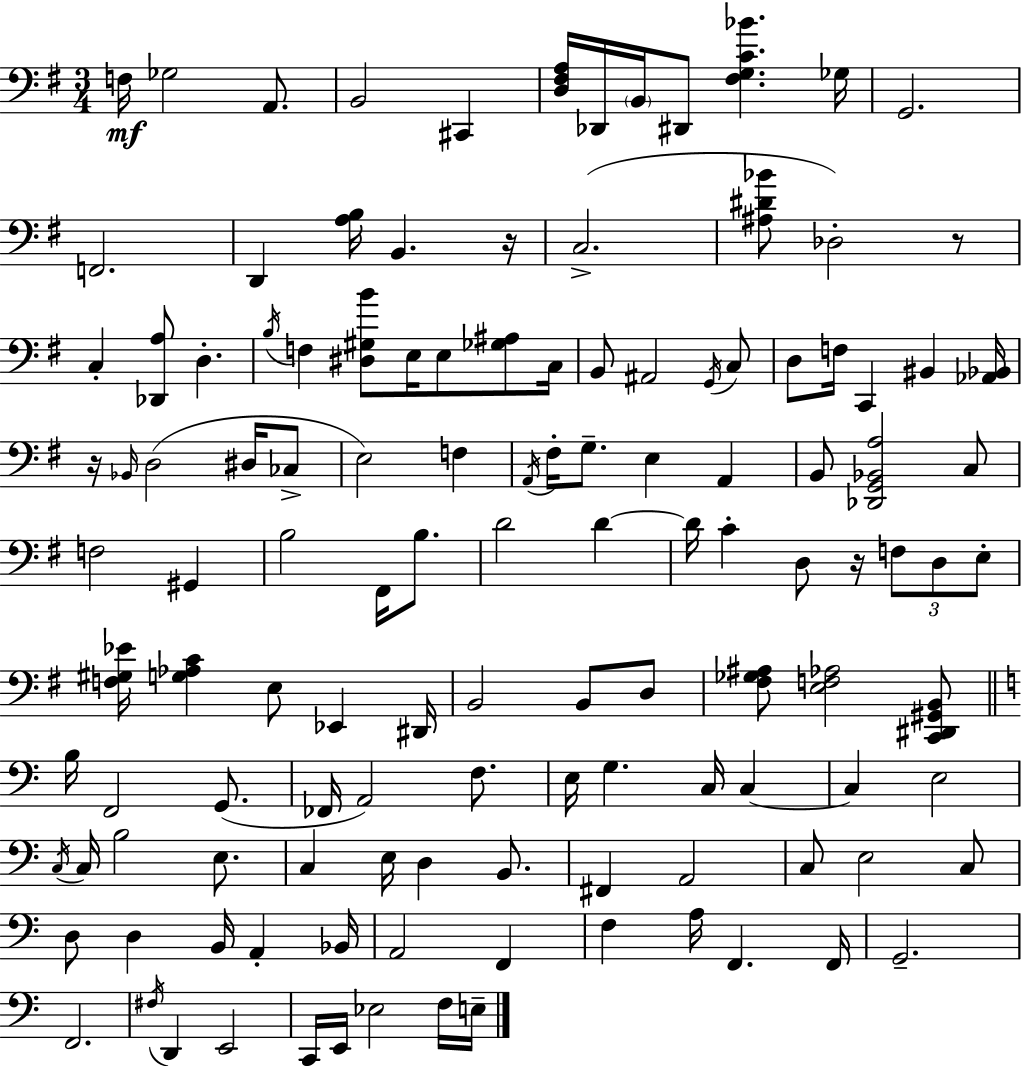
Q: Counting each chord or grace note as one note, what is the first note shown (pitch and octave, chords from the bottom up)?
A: F3